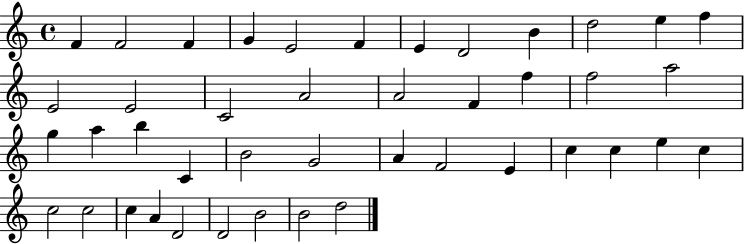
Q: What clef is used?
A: treble